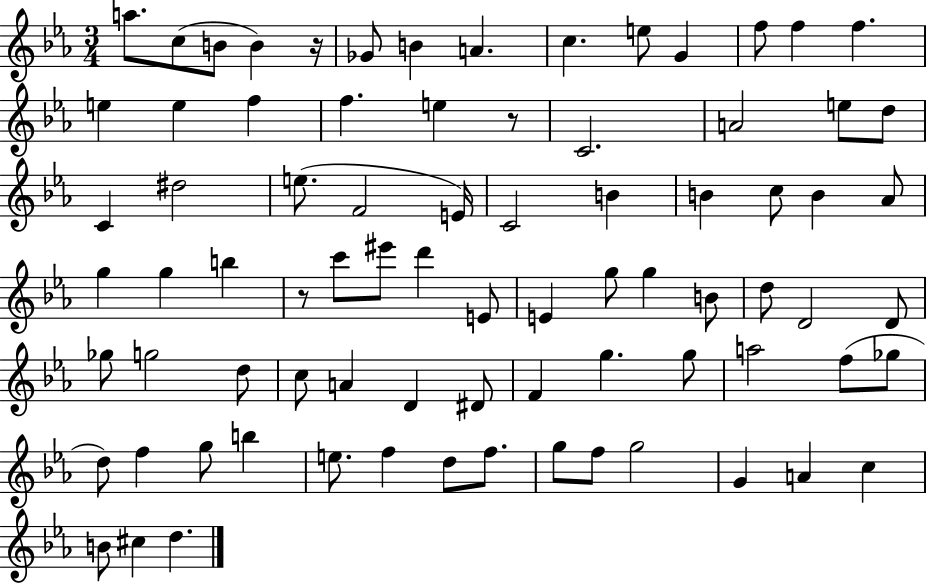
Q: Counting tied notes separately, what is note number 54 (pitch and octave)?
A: D#4